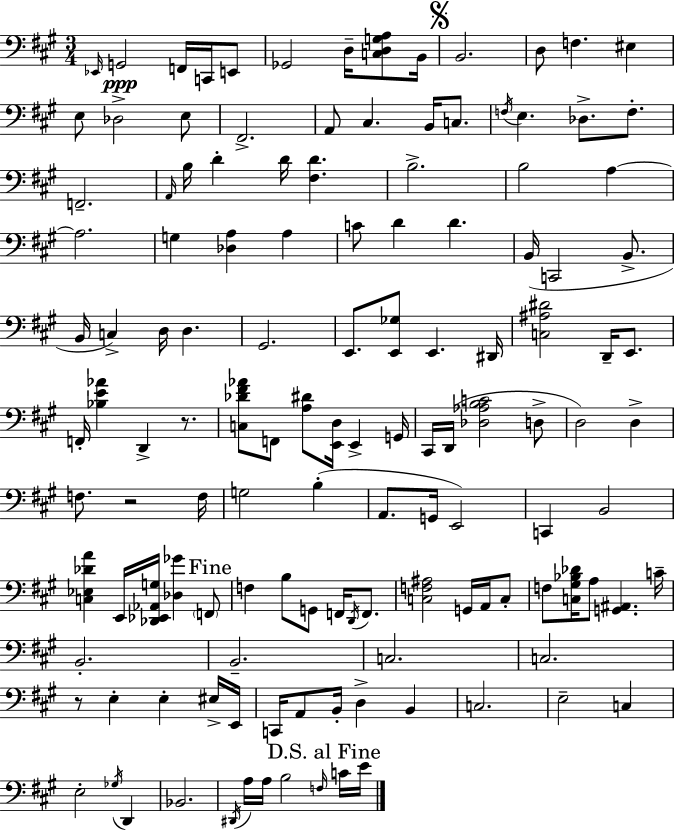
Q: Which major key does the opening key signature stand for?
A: A major